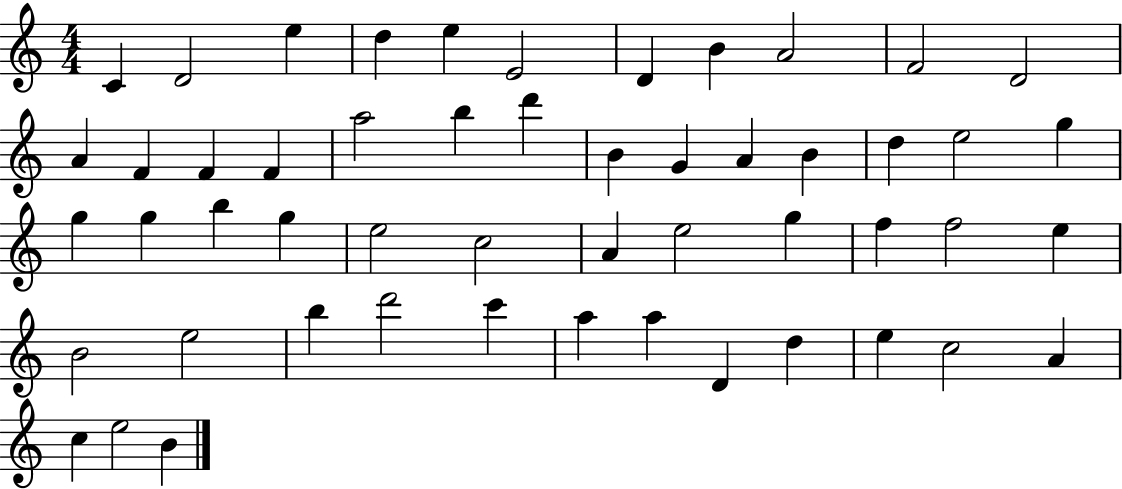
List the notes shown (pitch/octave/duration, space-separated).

C4/q D4/h E5/q D5/q E5/q E4/h D4/q B4/q A4/h F4/h D4/h A4/q F4/q F4/q F4/q A5/h B5/q D6/q B4/q G4/q A4/q B4/q D5/q E5/h G5/q G5/q G5/q B5/q G5/q E5/h C5/h A4/q E5/h G5/q F5/q F5/h E5/q B4/h E5/h B5/q D6/h C6/q A5/q A5/q D4/q D5/q E5/q C5/h A4/q C5/q E5/h B4/q